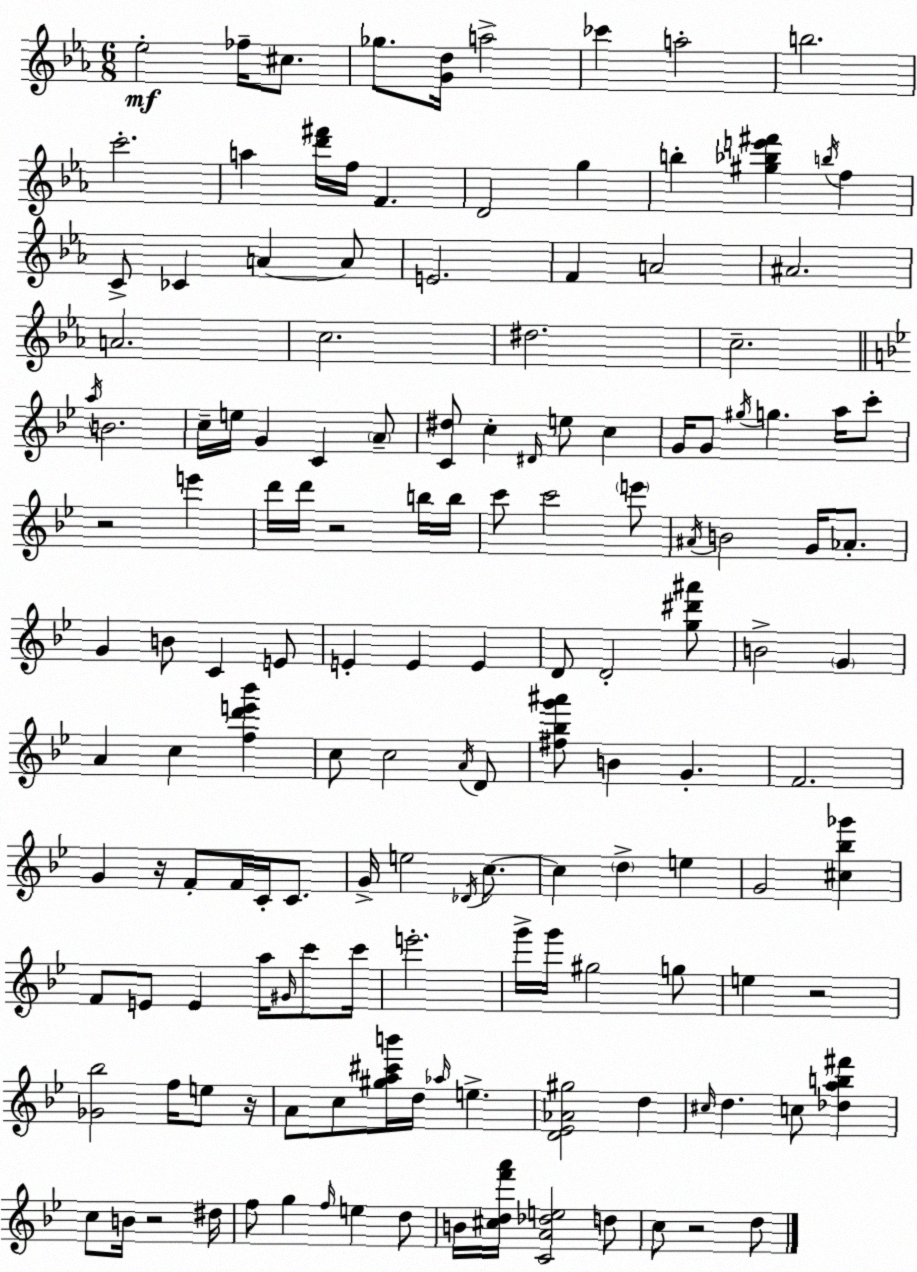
X:1
T:
M:6/8
L:1/8
K:Cm
!mf!.e4 !tenuto!_f/2 ^c3/2 | _g3/2 [=Gd]/2 !accent!=a4 | _c'2 .=a4 | =b6 |
.c'6 | =a2 [d'^f']/2 =f/2 =F3 | D4 g2 | .=b2 [^g_b=e'^f']2 {/=b/2} =f2 |
!accent!C _C2 =A2- =A | =E6 | F2 =A4 | ^A6 |
=A6 | c6 | ^d6 | !tenuto!c6 ||
K:Bb
{/a/2} =B6 | !tenuto!c/2 =e/2 G2 C2 !tenuto!A | [C^d] .c2 {^D/2} =e c2 | G/2 G {/^g/2} =g3 a/2 .c' |
z4 =e'2 | d'/2 d'/2 z4 =b/2 =b/2 | c' c'4 =e' | {/^A/2} =B4 G/2 ._A3/2 |
G2 =B C2 =E | .=E2 =E2 =E2 | D .D4 [g^d'^a'] | !accent!=B4 G2 |
A2 c2 [fd'=e'b']2 | c c4 {/A/2} D | [^fbg'^a'] =B2 .G3 | F6 |
G2 z/2 .F F/2 .C/2 C3/2 | !accent!G/2 =e4 {/_D/2} c3/2- | c2 !accent!d2 =e2 | G4 [^cb_g']2 |
F =E =E2 a/2 {^G/2} c' c'/2 | .=e'6 | !accent!g'/2 g'/2 ^g4 =g | =e2 z4 |
[_Gb]4 f/2 =e z/2 | A c [^ga^c'=b']/2 d/2 {_a/2} !accent!=e3 | [DE_A^g]4 d2 | {^c/2} d3 =c [_da=b^f']2 |
c =B/2 z4 ^d/2 | f g2 {f/2} =e2 d | =B/2 [^cdf'a']/2 [=CA_d=e]4 =d | c z4 d |]